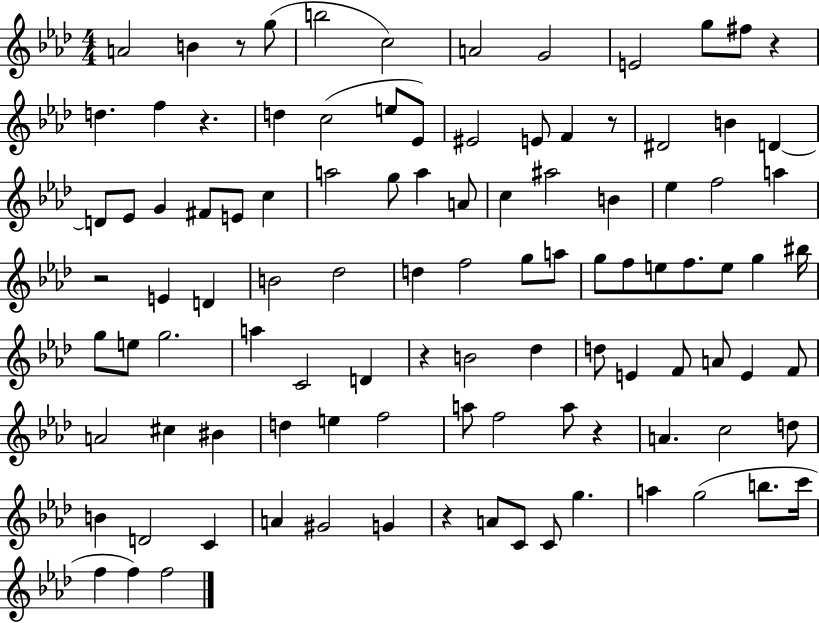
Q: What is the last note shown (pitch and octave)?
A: F5